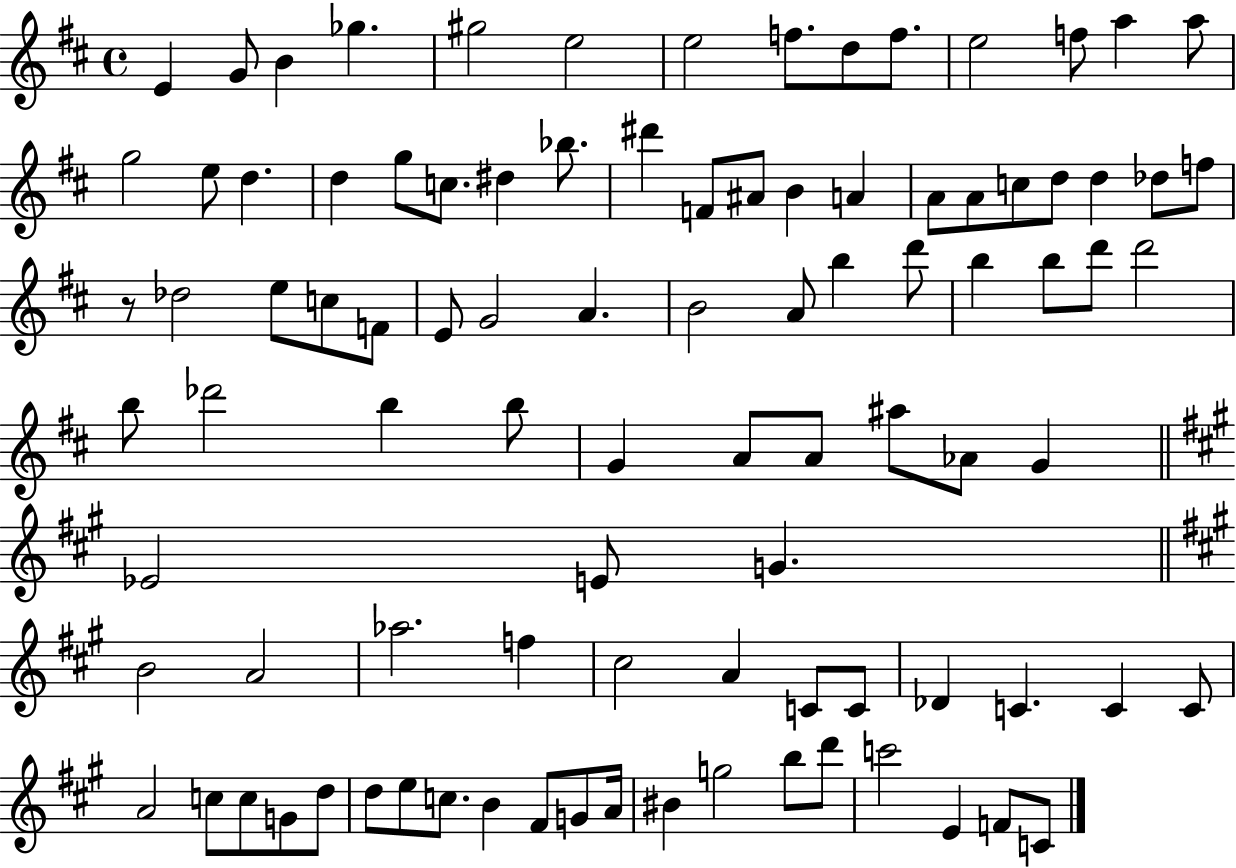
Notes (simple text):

E4/q G4/e B4/q Gb5/q. G#5/h E5/h E5/h F5/e. D5/e F5/e. E5/h F5/e A5/q A5/e G5/h E5/e D5/q. D5/q G5/e C5/e. D#5/q Bb5/e. D#6/q F4/e A#4/e B4/q A4/q A4/e A4/e C5/e D5/e D5/q Db5/e F5/e R/e Db5/h E5/e C5/e F4/e E4/e G4/h A4/q. B4/h A4/e B5/q D6/e B5/q B5/e D6/e D6/h B5/e Db6/h B5/q B5/e G4/q A4/e A4/e A#5/e Ab4/e G4/q Eb4/h E4/e G4/q. B4/h A4/h Ab5/h. F5/q C#5/h A4/q C4/e C4/e Db4/q C4/q. C4/q C4/e A4/h C5/e C5/e G4/e D5/e D5/e E5/e C5/e. B4/q F#4/e G4/e A4/s B#4/q G5/h B5/e D6/e C6/h E4/q F4/e C4/e